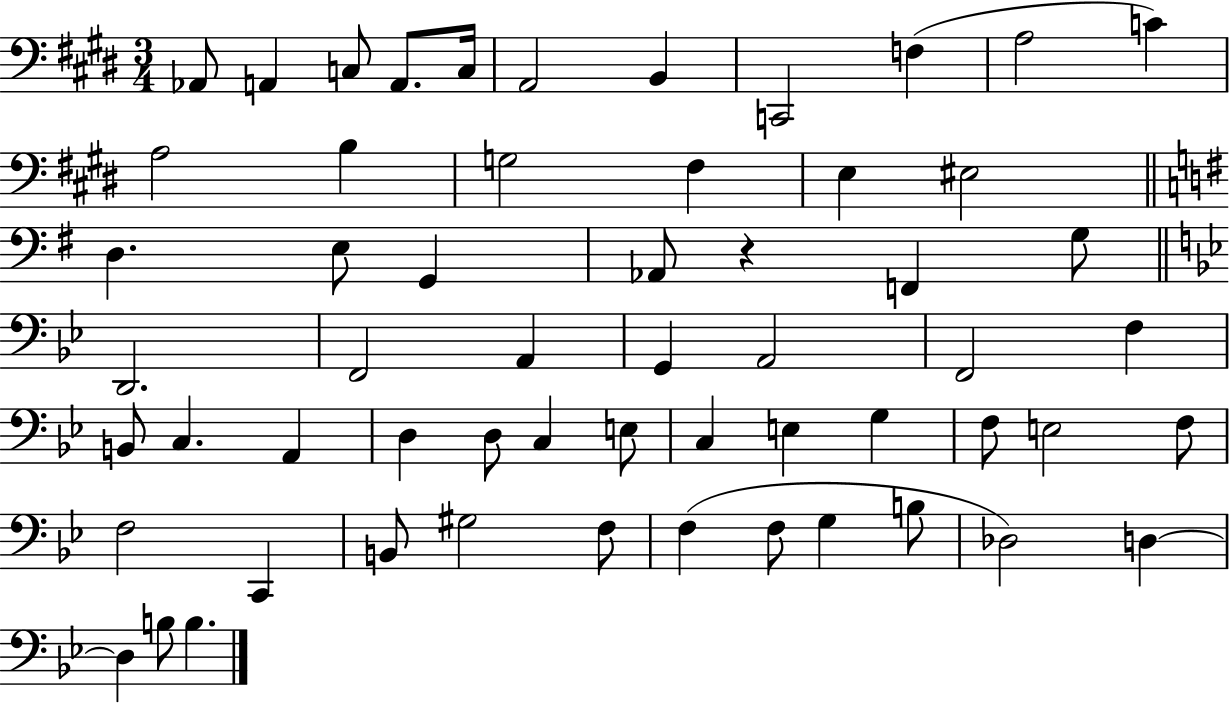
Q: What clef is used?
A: bass